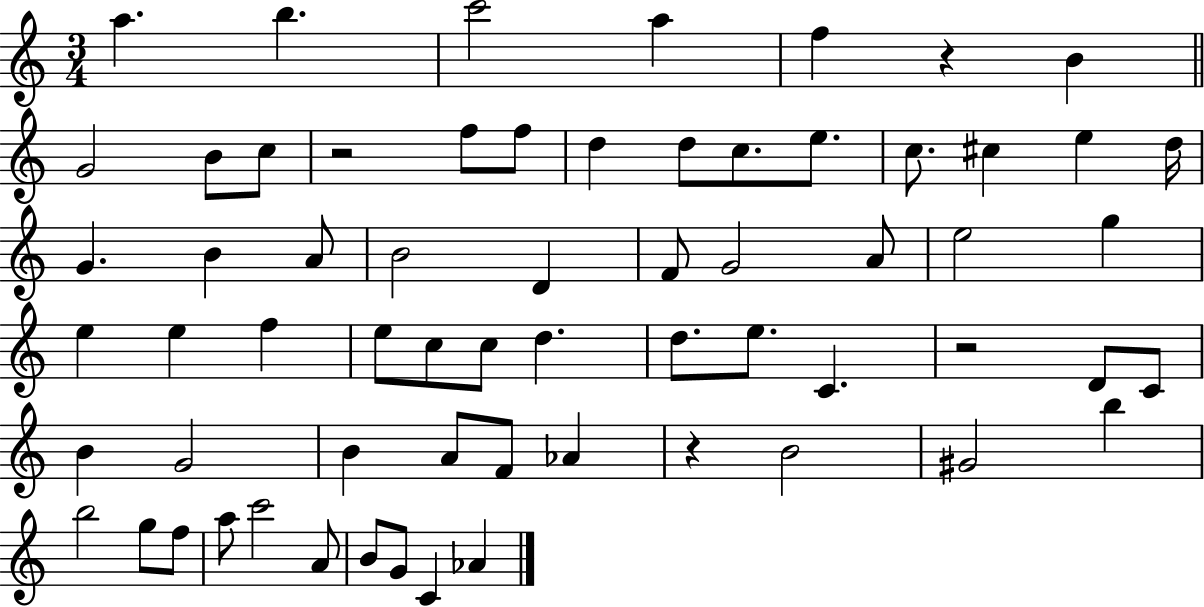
{
  \clef treble
  \numericTimeSignature
  \time 3/4
  \key c \major
  a''4. b''4. | c'''2 a''4 | f''4 r4 b'4 | \bar "||" \break \key c \major g'2 b'8 c''8 | r2 f''8 f''8 | d''4 d''8 c''8. e''8. | c''8. cis''4 e''4 d''16 | \break g'4. b'4 a'8 | b'2 d'4 | f'8 g'2 a'8 | e''2 g''4 | \break e''4 e''4 f''4 | e''8 c''8 c''8 d''4. | d''8. e''8. c'4. | r2 d'8 c'8 | \break b'4 g'2 | b'4 a'8 f'8 aes'4 | r4 b'2 | gis'2 b''4 | \break b''2 g''8 f''8 | a''8 c'''2 a'8 | b'8 g'8 c'4 aes'4 | \bar "|."
}